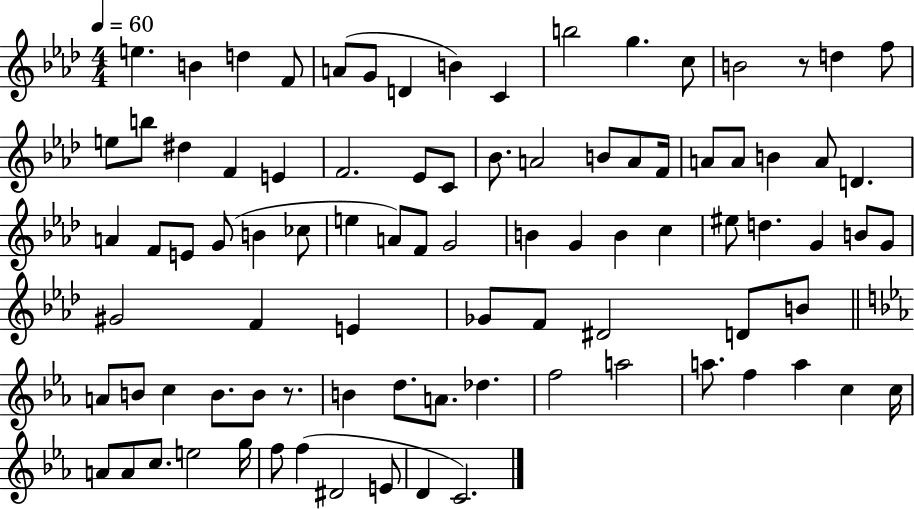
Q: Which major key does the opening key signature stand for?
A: Ab major